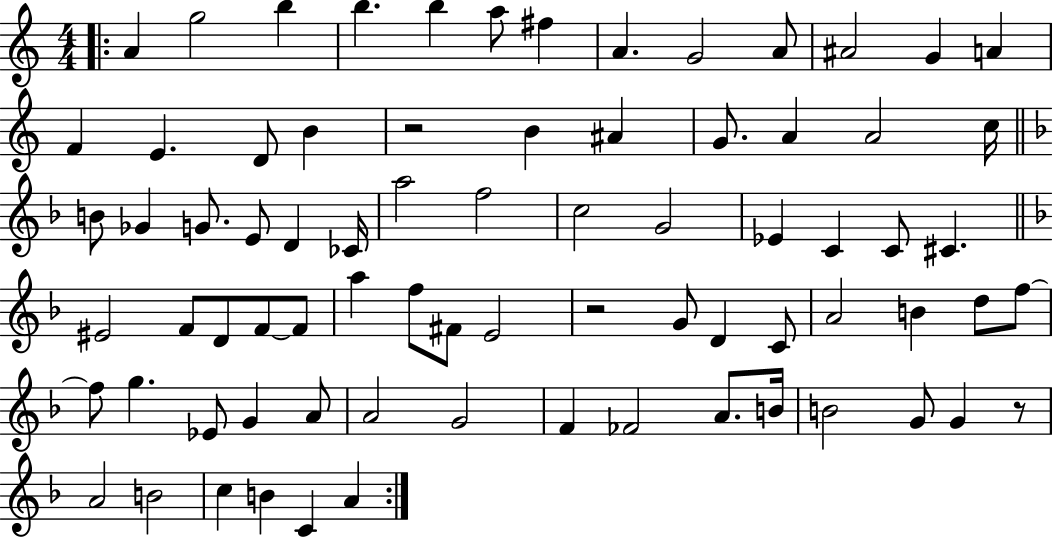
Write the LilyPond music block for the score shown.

{
  \clef treble
  \numericTimeSignature
  \time 4/4
  \key c \major
  \repeat volta 2 { \bar ".|:" a'4 g''2 b''4 | b''4. b''4 a''8 fis''4 | a'4. g'2 a'8 | ais'2 g'4 a'4 | \break f'4 e'4. d'8 b'4 | r2 b'4 ais'4 | g'8. a'4 a'2 c''16 | \bar "||" \break \key f \major b'8 ges'4 g'8. e'8 d'4 ces'16 | a''2 f''2 | c''2 g'2 | ees'4 c'4 c'8 cis'4. | \break \bar "||" \break \key f \major eis'2 f'8 d'8 f'8~ f'8 | a''4 f''8 fis'8 e'2 | r2 g'8 d'4 c'8 | a'2 b'4 d''8 f''8~ | \break f''8 g''4. ees'8 g'4 a'8 | a'2 g'2 | f'4 fes'2 a'8. b'16 | b'2 g'8 g'4 r8 | \break a'2 b'2 | c''4 b'4 c'4 a'4 | }
}